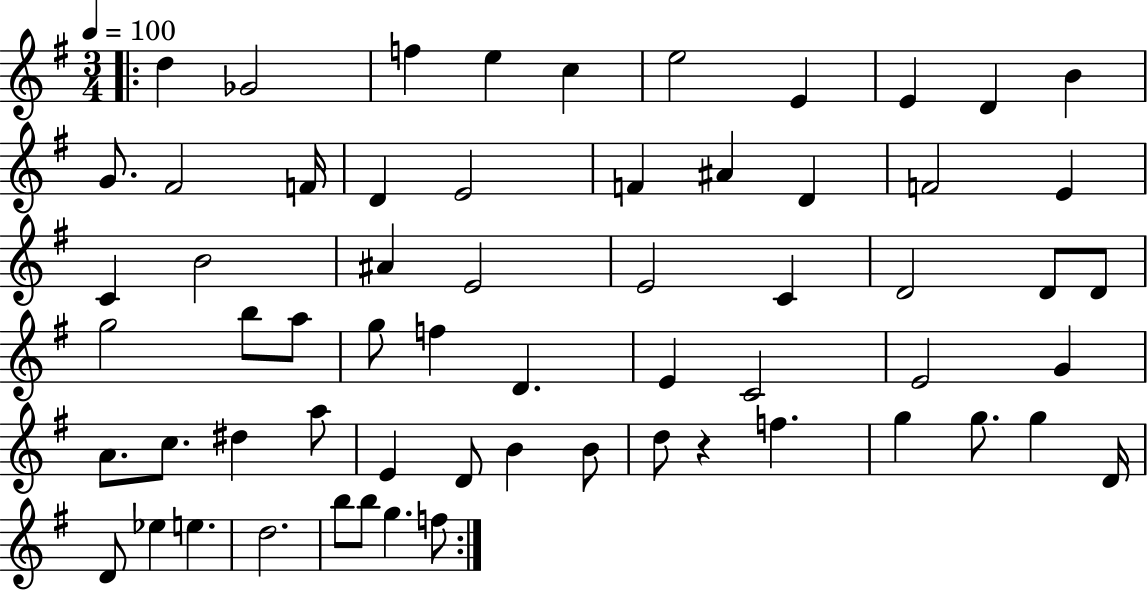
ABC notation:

X:1
T:
M:3/4
L:1/8
Q:1/4=100
K:G
|: d2 _G4 | =f2 e2 c2 | e4 E2 | E2 D2 B2 |
G3/2 F4 =F/2 | D2 E4 | =F2 ^A2 D2 | =F4 E2 |
C2 B4 | ^A2 E4 | E4 C2 | D4 D D |
g4 b a | g =f2 D3 | E2 C4 | E4 G2 |
A3/2 c3/2 ^d2 a | E2 D B2 B | d z2 =f3 | g2 g3/2 g2 D/2 |
D _e2 =e3 | d6 | b b g3 =f :|